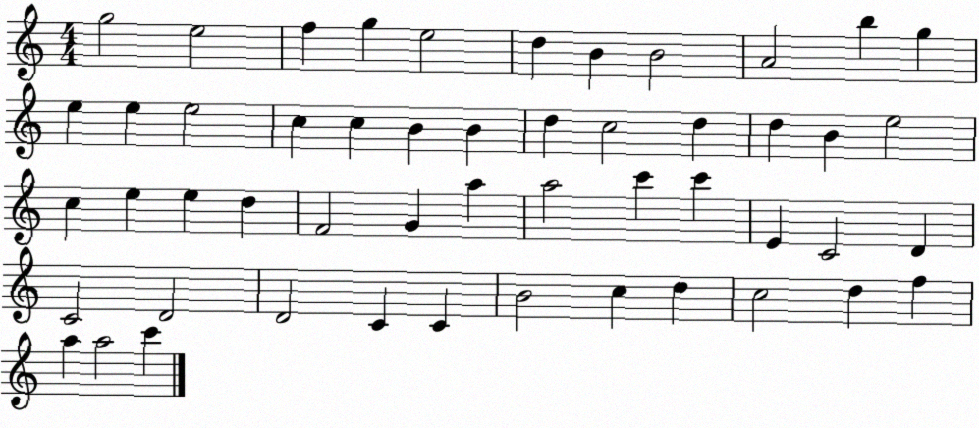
X:1
T:
M:4/4
L:1/8
K:C
g4 e4 | f2 g2 e4 | d2 B2 B4 | A4 b2 g2 |
e2 e2 e4 | c2 c2 B2 B2 | d2 c4 d2 | d2 B2 e4 |
c2 e2 e2 d2 | F4 G2 a2 | a4 c'2 c'2 | E2 C4 D2 |
C4 D4 | D4 C2 C2 | B4 c2 d2 | c4 d2 f2 |
a2 a4 c'2 |]